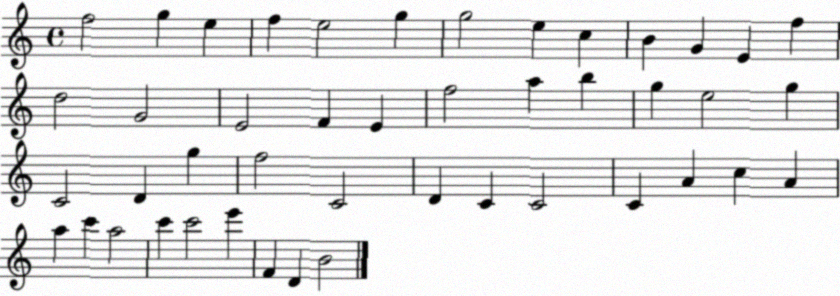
X:1
T:
M:C
L:1/8
K:C
f4 g2 e2 | f2 e4 g2 | g4 e2 c2 | B2 G2 E2 f2 |
d4 G4 | E4 F2 E2 | f4 a2 b2 | g2 e4 g2 |
C4 D2 g2 | f4 C4 | D2 C2 C4 | C2 A2 c2 A2 |
a2 c'2 a4 | c'2 c'4 e'2 | F2 D2 B4 |]